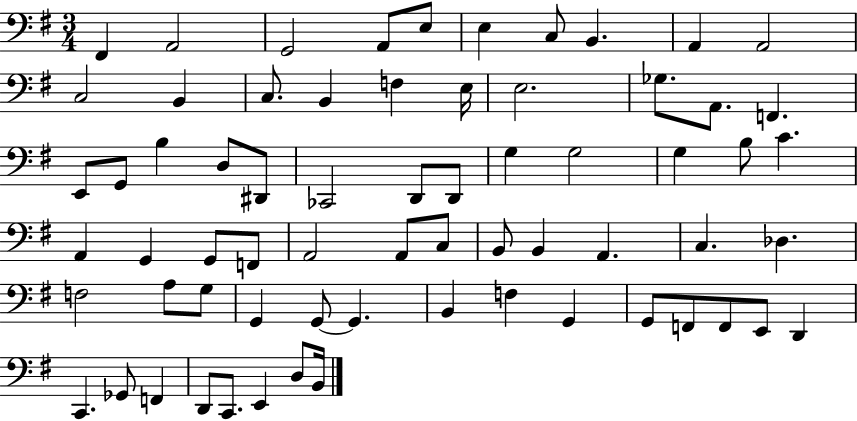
{
  \clef bass
  \numericTimeSignature
  \time 3/4
  \key g \major
  fis,4 a,2 | g,2 a,8 e8 | e4 c8 b,4. | a,4 a,2 | \break c2 b,4 | c8. b,4 f4 e16 | e2. | ges8. a,8. f,4. | \break e,8 g,8 b4 d8 dis,8 | ces,2 d,8 d,8 | g4 g2 | g4 b8 c'4. | \break a,4 g,4 g,8 f,8 | a,2 a,8 c8 | b,8 b,4 a,4. | c4. des4. | \break f2 a8 g8 | g,4 g,8~ g,4. | b,4 f4 g,4 | g,8 f,8 f,8 e,8 d,4 | \break c,4. ges,8 f,4 | d,8 c,8. e,4 d8 b,16 | \bar "|."
}